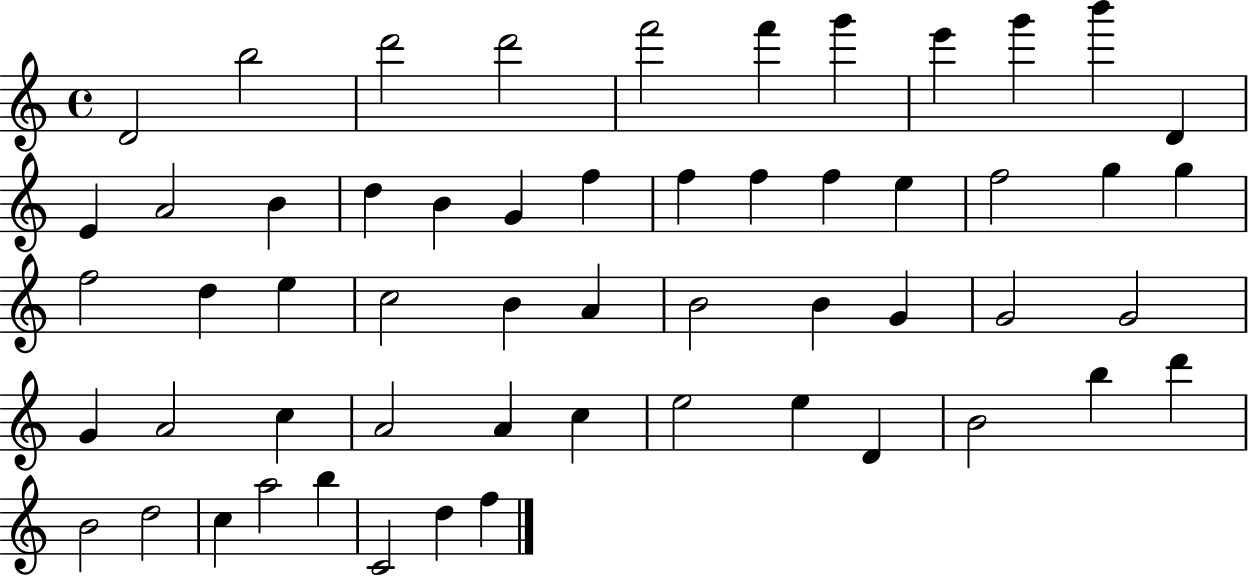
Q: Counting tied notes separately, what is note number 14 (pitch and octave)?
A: B4